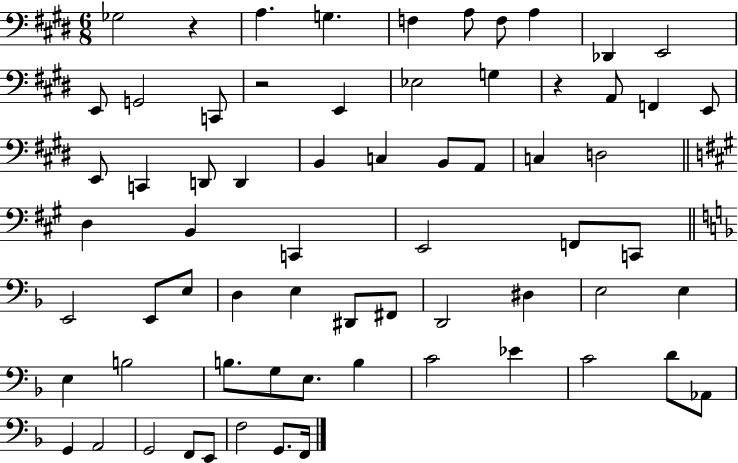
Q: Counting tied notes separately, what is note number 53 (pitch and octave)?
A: Eb4